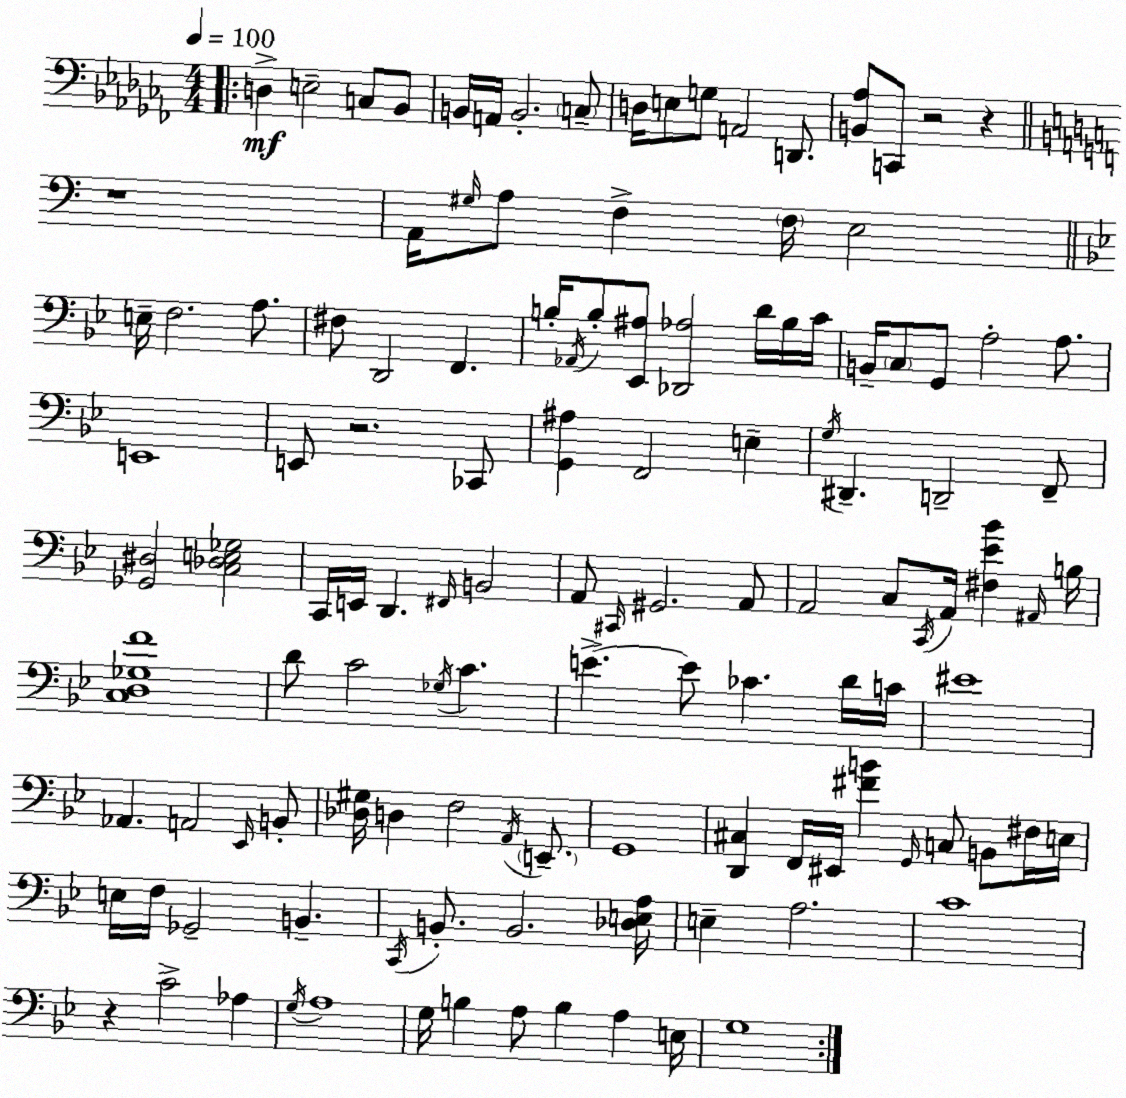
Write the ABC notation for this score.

X:1
T:
M:4/4
L:1/8
Q:1/4=100
K:Abm clef=bass
|: !mf!!accent!=D,2 !tenuto!=E,4 =C, B,, | =B,,/2 =A,,/2 .=B,,6 !tenuto!=C, | =D,/2 =E, =G, =A,,4 =D,,3/2 | [=B,,A,] =C,, z4 z2 ||
K:C clef=bass
z8 | A,,/2 {^G,/2} A, !accent!F,2 F,/2 E,4 ||
K:Bb clef=bass
!tenuto!=E,/2 F,6 A,3/2 | ^F, D,,4 =F,,3 | .=B,/2 {/_A,,/2} .=B, [E,,^A,] [_D,,_A,]4 =D/2 =B,/2 C/2 | !tenuto!=B,,/2 C, G,, .A,4 A,3/2 |
=E,,8 | =E,, z6 _C,, | [G,,^A,]2 F,,4 !tenuto!=E,2 | {/G,/2} !tenuto!^D,,3 !tenuto!=D,,4 !tenuto!F,, |
[_G,,^D,]4 [C,_D,=E,_G,]4 | C,,/2 =E,,/2 D,,3 {^F,,/2} =B,,4 | A,, {^C,,/2} ^G,,6 A,, | A,,4 C, {/C,,/2} A,,/2 [^F,EB]2 {^A,,/2} =B,/2 |
[C,D,_G,F]8 | D C4 {/_G,/2} C3 | !accent!=E3- =E _C3 D/2 =C/2 | ^E8 |
_A,,3 =A,,4 {E,,/2} .=B,, | [_D,^G,]/2 =D,2 F,4 {/A,,/2} !tenuto!=E,,3/2 | G,,8 | [D,,^C,]2 F,,/2 ^E,,/2 [^F=B]2 {G,,/2} =C, =B,, ^F,/2 =E,/2 |
=E,/2 F,/2 !tenuto!_G,,4 !tenuto!=B,,3 | {/C,,/2} .=B,,3/2 =B,,6 [_D,=E,A,]/2 | !tenuto!=E,2 A,6 | C8 |
z2 !accent!C4 _A,2 | {/G,/2} A,8 | G,/2 =B,2 A, =B,2 A,2 =E,/2 | G,8 :|